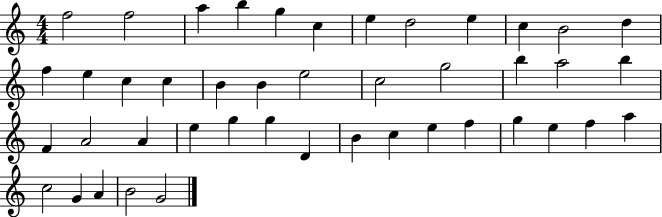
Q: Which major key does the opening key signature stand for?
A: C major